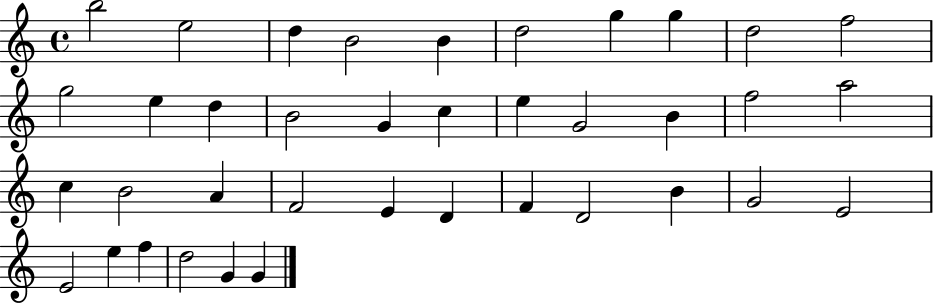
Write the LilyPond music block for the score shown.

{
  \clef treble
  \time 4/4
  \defaultTimeSignature
  \key c \major
  b''2 e''2 | d''4 b'2 b'4 | d''2 g''4 g''4 | d''2 f''2 | \break g''2 e''4 d''4 | b'2 g'4 c''4 | e''4 g'2 b'4 | f''2 a''2 | \break c''4 b'2 a'4 | f'2 e'4 d'4 | f'4 d'2 b'4 | g'2 e'2 | \break e'2 e''4 f''4 | d''2 g'4 g'4 | \bar "|."
}